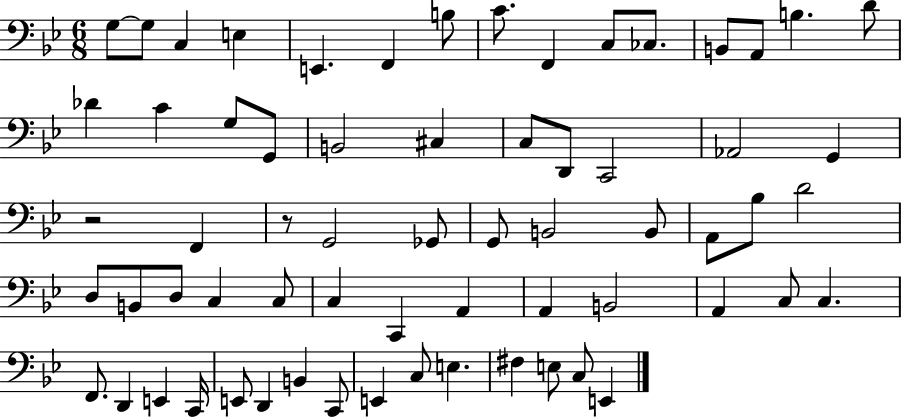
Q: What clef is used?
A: bass